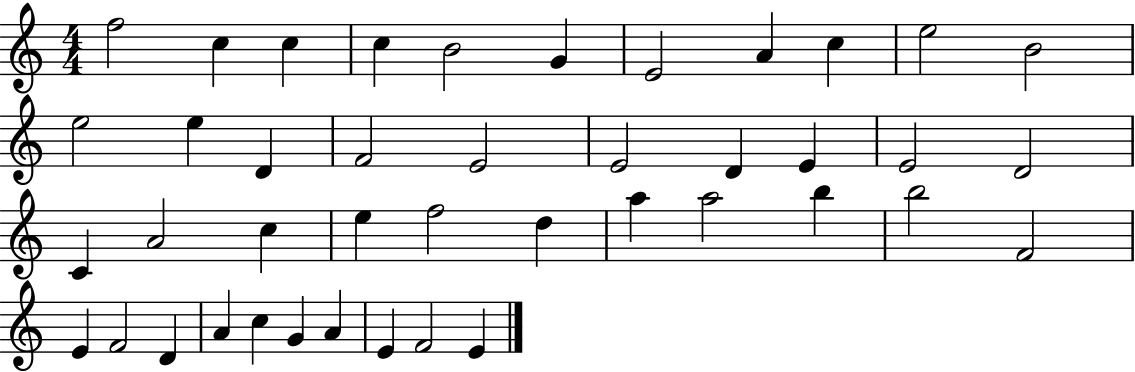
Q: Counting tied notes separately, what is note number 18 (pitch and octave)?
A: D4